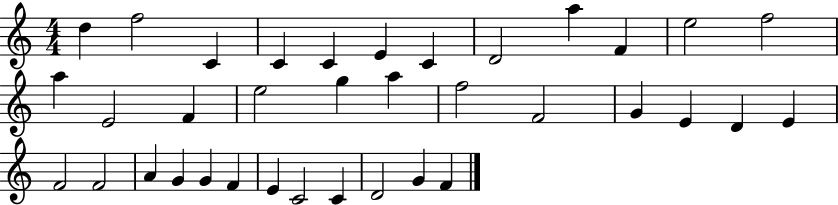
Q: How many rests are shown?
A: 0